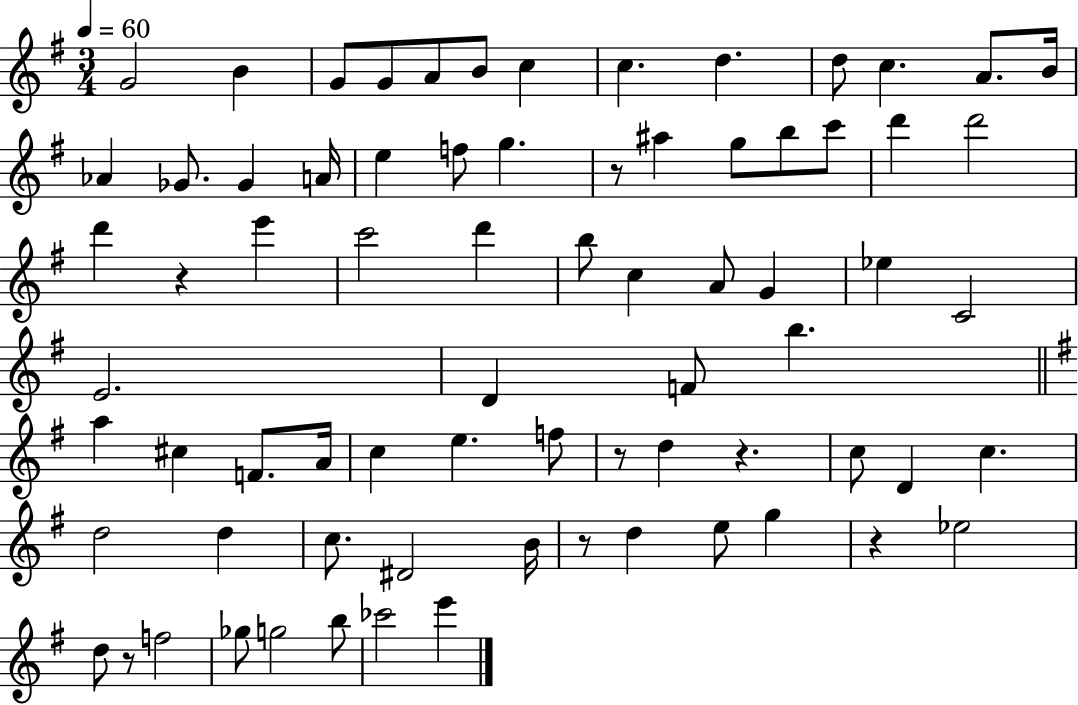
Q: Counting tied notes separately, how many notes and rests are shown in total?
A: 74